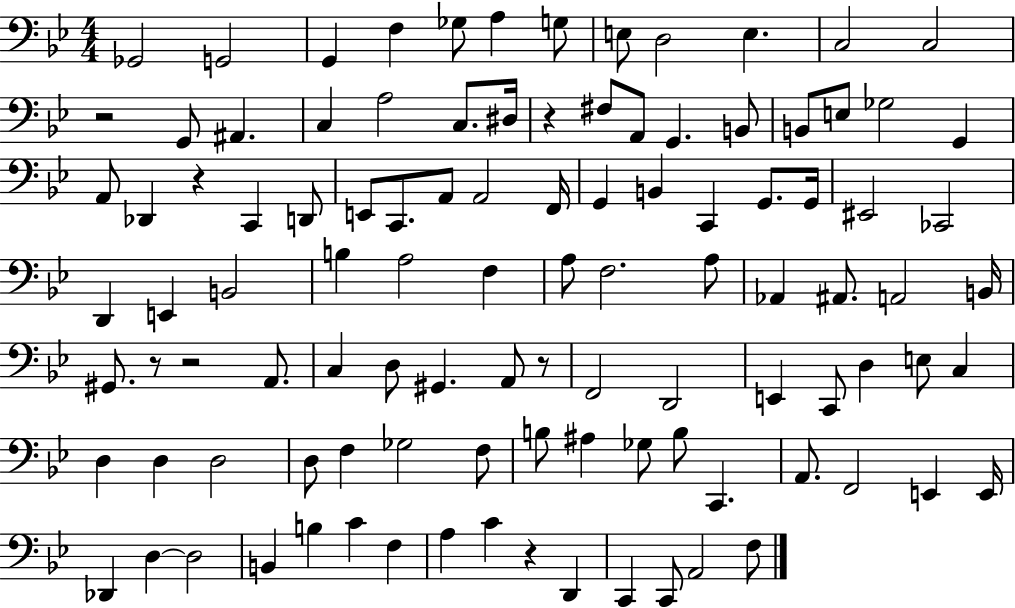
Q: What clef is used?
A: bass